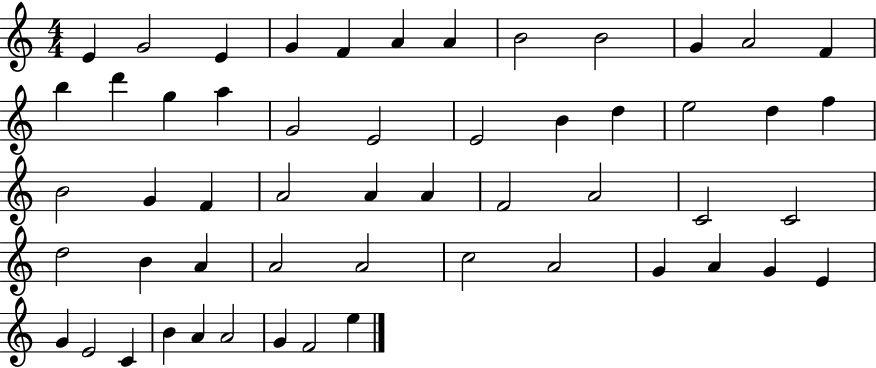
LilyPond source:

{
  \clef treble
  \numericTimeSignature
  \time 4/4
  \key c \major
  e'4 g'2 e'4 | g'4 f'4 a'4 a'4 | b'2 b'2 | g'4 a'2 f'4 | \break b''4 d'''4 g''4 a''4 | g'2 e'2 | e'2 b'4 d''4 | e''2 d''4 f''4 | \break b'2 g'4 f'4 | a'2 a'4 a'4 | f'2 a'2 | c'2 c'2 | \break d''2 b'4 a'4 | a'2 a'2 | c''2 a'2 | g'4 a'4 g'4 e'4 | \break g'4 e'2 c'4 | b'4 a'4 a'2 | g'4 f'2 e''4 | \bar "|."
}